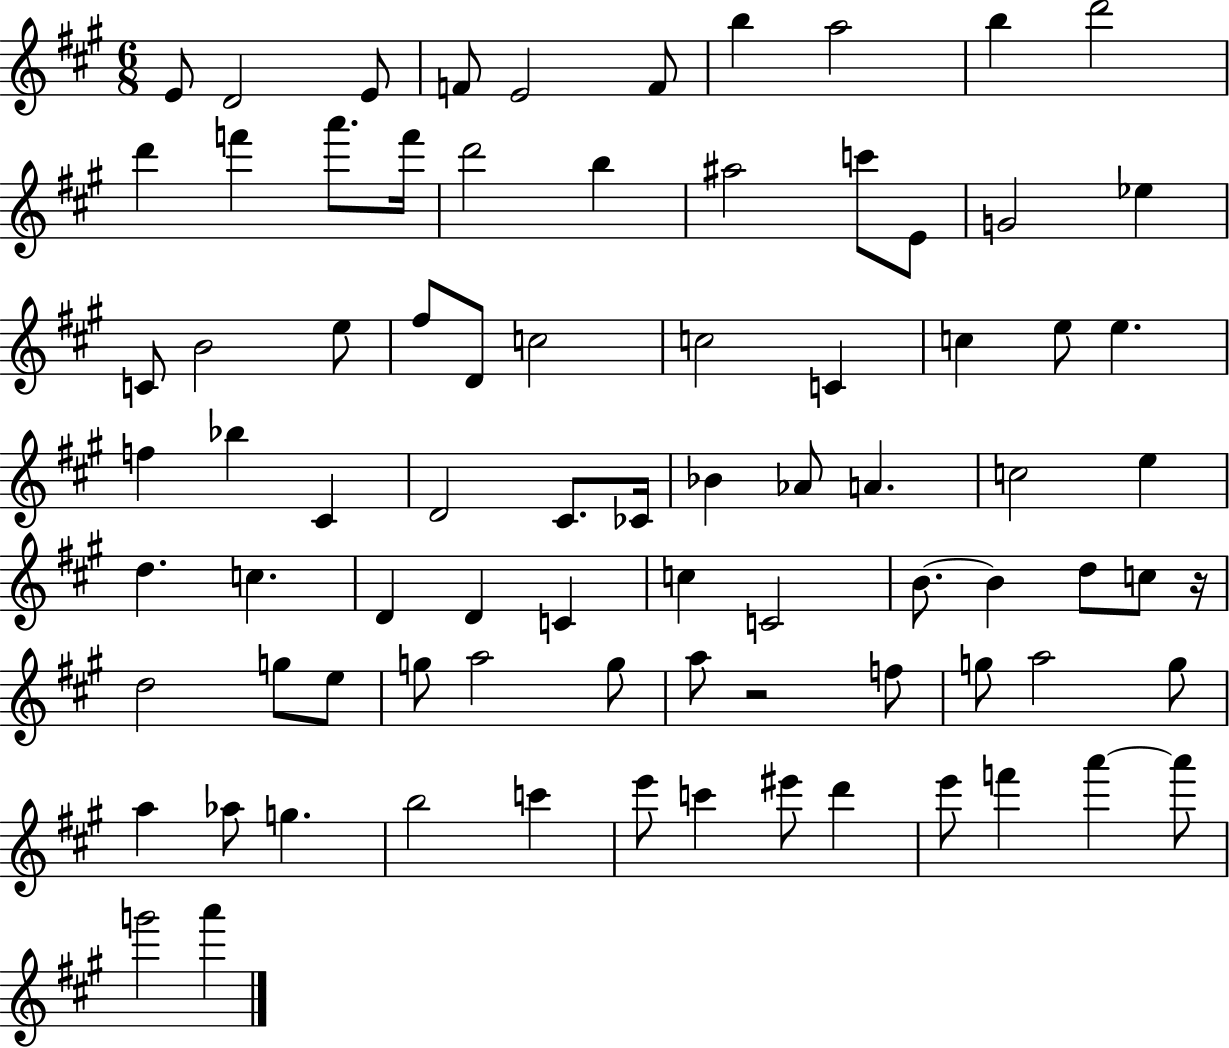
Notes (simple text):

E4/e D4/h E4/e F4/e E4/h F4/e B5/q A5/h B5/q D6/h D6/q F6/q A6/e. F6/s D6/h B5/q A#5/h C6/e E4/e G4/h Eb5/q C4/e B4/h E5/e F#5/e D4/e C5/h C5/h C4/q C5/q E5/e E5/q. F5/q Bb5/q C#4/q D4/h C#4/e. Cb4/s Bb4/q Ab4/e A4/q. C5/h E5/q D5/q. C5/q. D4/q D4/q C4/q C5/q C4/h B4/e. B4/q D5/e C5/e R/s D5/h G5/e E5/e G5/e A5/h G5/e A5/e R/h F5/e G5/e A5/h G5/e A5/q Ab5/e G5/q. B5/h C6/q E6/e C6/q E#6/e D6/q E6/e F6/q A6/q A6/e G6/h A6/q